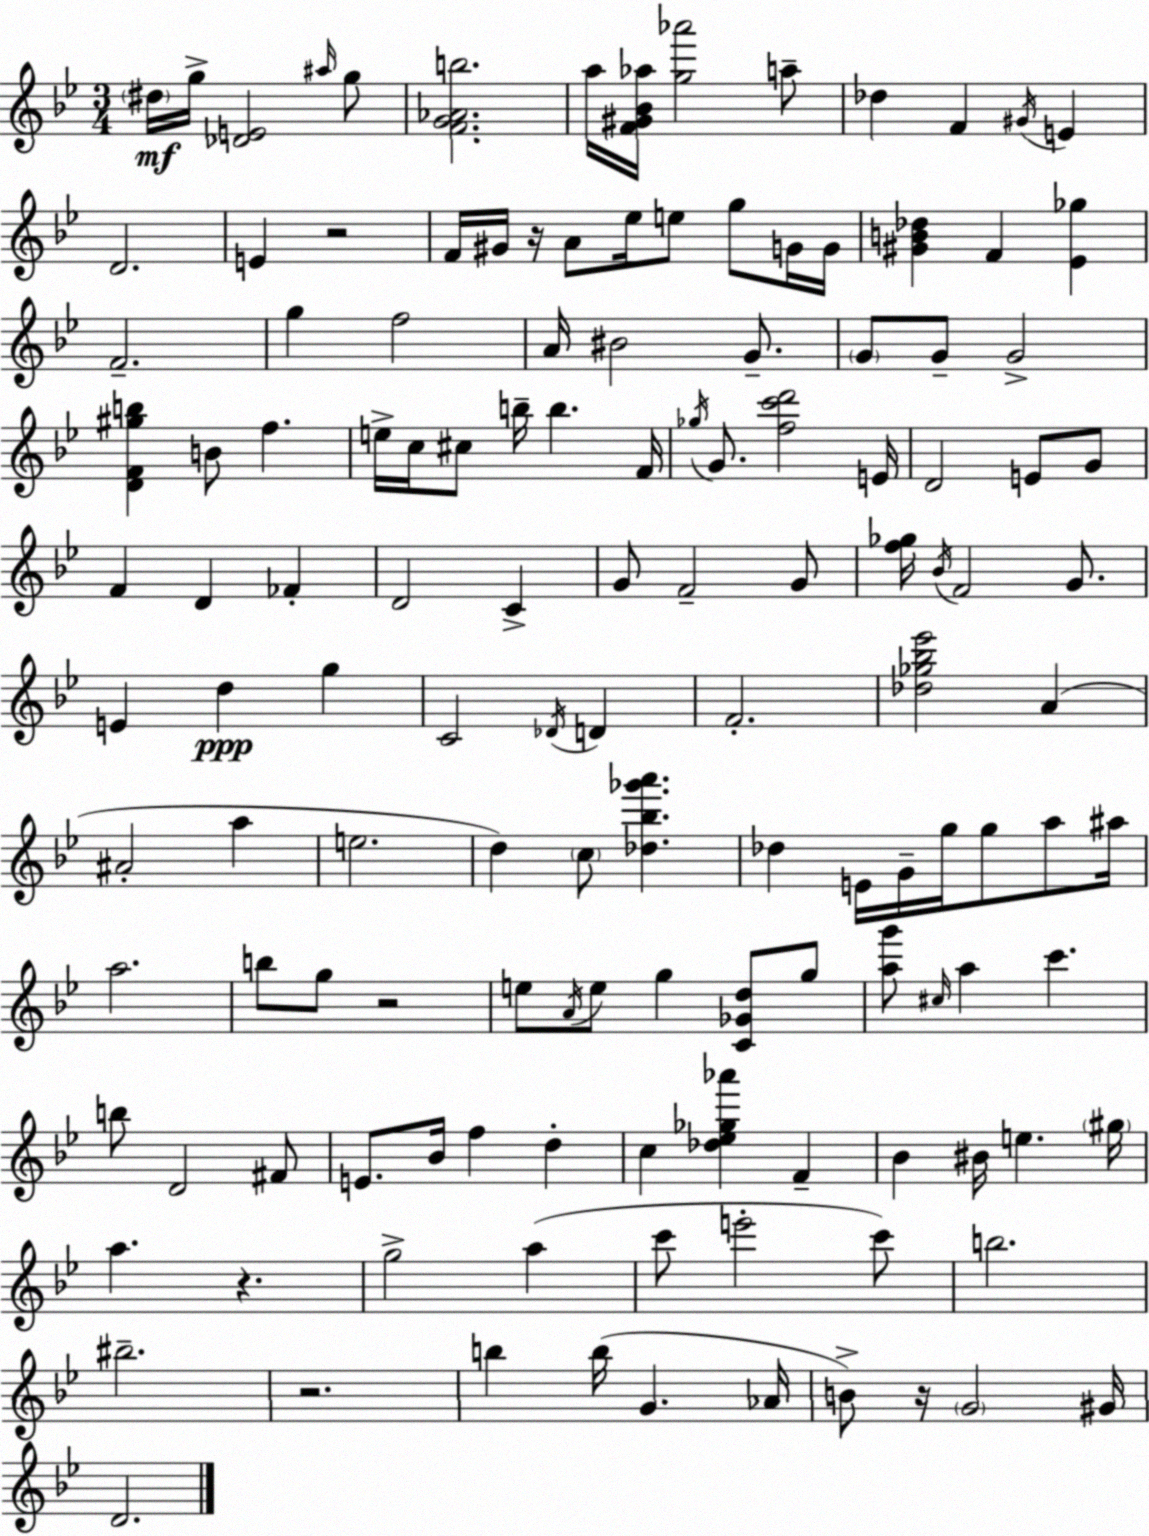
X:1
T:
M:3/4
L:1/8
K:Gm
!mf!^d/2 !accent!g/2 [_D=E]4 {^a/2} g | [FG_A=b]6 | a/2 [F^GB_a]/2 [=g_a']4 !tenuto!=a | _d2 F2 {/^G/2} =E2 |
D6 | =E2 z4 | F/2 ^G/2 z/2 A e/2 =e =g =G/2 =G/2 | [^G=B_d]2 F2 [E_g]2 |
!tenuto!F6 | g2 f4 | A/2 ^B4 !tenuto!G3/2 | G !tenuto!G !accent!G4 |
[DF^g=b]2 =B f3 | !accent!=e/2 c/2 ^c !tenuto!=b/2 =b3 F/2 | {/_g/2} =G3/2 [fc'd']4 =E/2 | D4 =E G |
F2 D2 ._F2 | D4 !accent!C2 | G !tenuto!F4 G | [f_g]/2 {/B/2} F4 =G3/2 |
=E2 !ppp!d2 g2 | C4 {/_D/2} =D2 | .F6 | [_d_gbe']4 (A2 |
.^A4 =a2 | =e6 | d2) c [_db_g'a']3 | _d2 =E/2 !tenuto!G/2 g/2 g a ^a/2 |
a6 | =b g z4 | =e {/A/2} =e g2 [C_Gd] =g | [ag'] {^c/2} a2 =c'3 |
=b D4 ^F | =E3/2 B/2 f2 .d2 | c2 [_de_g_a']2 !tenuto!F2 | B2 ^B/2 =e3 ^g/2 |
a3 z3 | !accent!g4 (a2 | c' .=e'4 c') | =b6 |
!tenuto!^b6 | z6 | =b2 (=b/2 G3 _A/2 | !accent!=B) z/2 G4 ^G/2 |
D6 |]